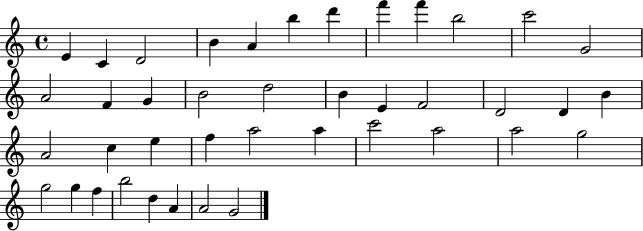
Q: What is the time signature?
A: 4/4